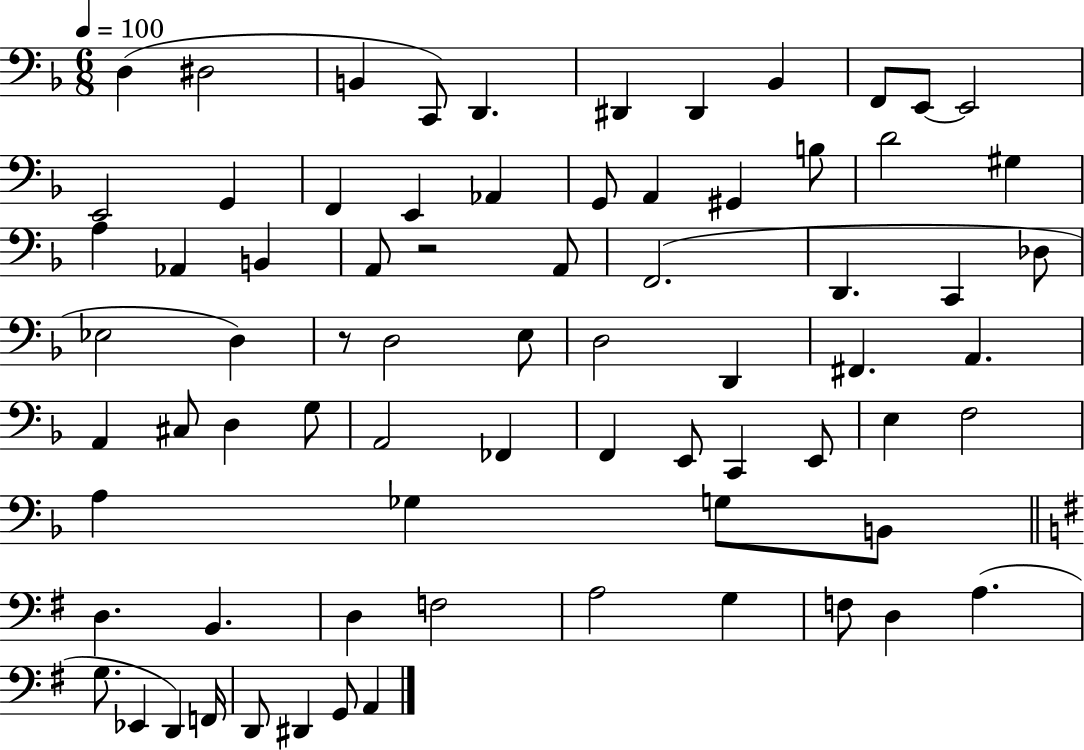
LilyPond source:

{
  \clef bass
  \numericTimeSignature
  \time 6/8
  \key f \major
  \tempo 4 = 100
  d4( dis2 | b,4 c,8) d,4. | dis,4 dis,4 bes,4 | f,8 e,8~ e,2 | \break e,2 g,4 | f,4 e,4 aes,4 | g,8 a,4 gis,4 b8 | d'2 gis4 | \break a4 aes,4 b,4 | a,8 r2 a,8 | f,2.( | d,4. c,4 des8 | \break ees2 d4) | r8 d2 e8 | d2 d,4 | fis,4. a,4. | \break a,4 cis8 d4 g8 | a,2 fes,4 | f,4 e,8 c,4 e,8 | e4 f2 | \break a4 ges4 g8 b,8 | \bar "||" \break \key g \major d4. b,4. | d4 f2 | a2 g4 | f8 d4 a4.( | \break g8. ees,4 d,4) f,16 | d,8 dis,4 g,8 a,4 | \bar "|."
}